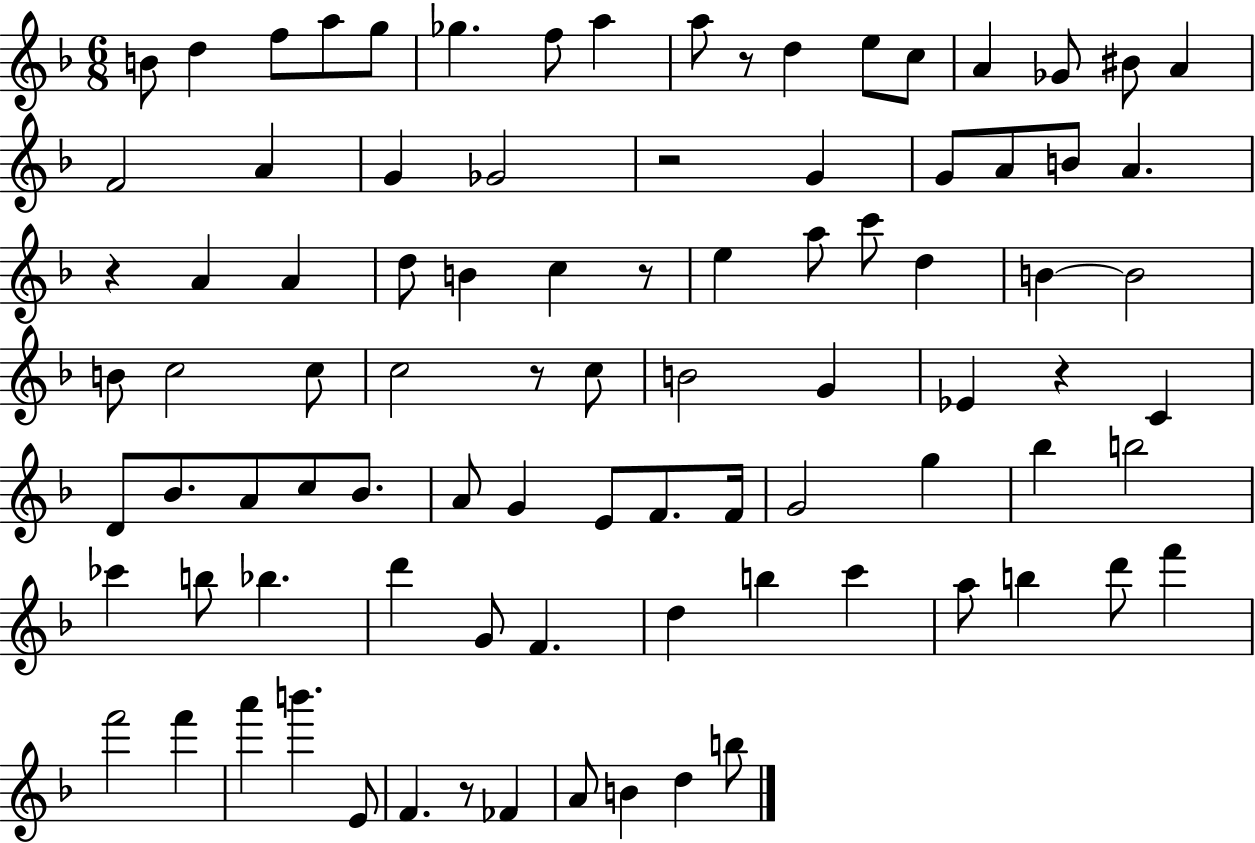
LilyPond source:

{
  \clef treble
  \numericTimeSignature
  \time 6/8
  \key f \major
  b'8 d''4 f''8 a''8 g''8 | ges''4. f''8 a''4 | a''8 r8 d''4 e''8 c''8 | a'4 ges'8 bis'8 a'4 | \break f'2 a'4 | g'4 ges'2 | r2 g'4 | g'8 a'8 b'8 a'4. | \break r4 a'4 a'4 | d''8 b'4 c''4 r8 | e''4 a''8 c'''8 d''4 | b'4~ b'2 | \break b'8 c''2 c''8 | c''2 r8 c''8 | b'2 g'4 | ees'4 r4 c'4 | \break d'8 bes'8. a'8 c''8 bes'8. | a'8 g'4 e'8 f'8. f'16 | g'2 g''4 | bes''4 b''2 | \break ces'''4 b''8 bes''4. | d'''4 g'8 f'4. | d''4 b''4 c'''4 | a''8 b''4 d'''8 f'''4 | \break f'''2 f'''4 | a'''4 b'''4. e'8 | f'4. r8 fes'4 | a'8 b'4 d''4 b''8 | \break \bar "|."
}